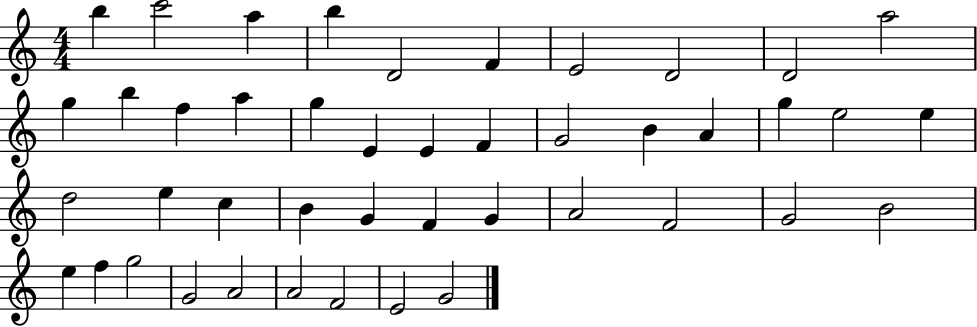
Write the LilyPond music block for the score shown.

{
  \clef treble
  \numericTimeSignature
  \time 4/4
  \key c \major
  b''4 c'''2 a''4 | b''4 d'2 f'4 | e'2 d'2 | d'2 a''2 | \break g''4 b''4 f''4 a''4 | g''4 e'4 e'4 f'4 | g'2 b'4 a'4 | g''4 e''2 e''4 | \break d''2 e''4 c''4 | b'4 g'4 f'4 g'4 | a'2 f'2 | g'2 b'2 | \break e''4 f''4 g''2 | g'2 a'2 | a'2 f'2 | e'2 g'2 | \break \bar "|."
}